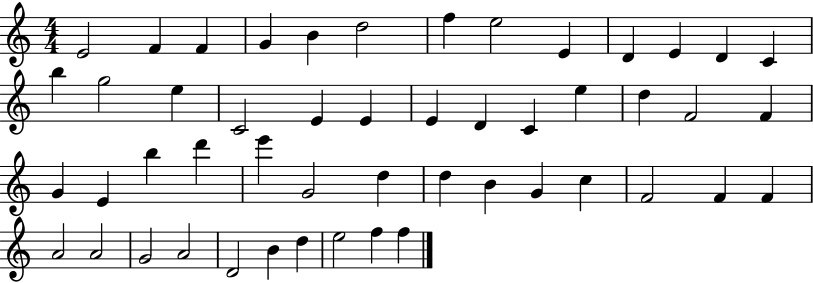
E4/h F4/q F4/q G4/q B4/q D5/h F5/q E5/h E4/q D4/q E4/q D4/q C4/q B5/q G5/h E5/q C4/h E4/q E4/q E4/q D4/q C4/q E5/q D5/q F4/h F4/q G4/q E4/q B5/q D6/q E6/q G4/h D5/q D5/q B4/q G4/q C5/q F4/h F4/q F4/q A4/h A4/h G4/h A4/h D4/h B4/q D5/q E5/h F5/q F5/q